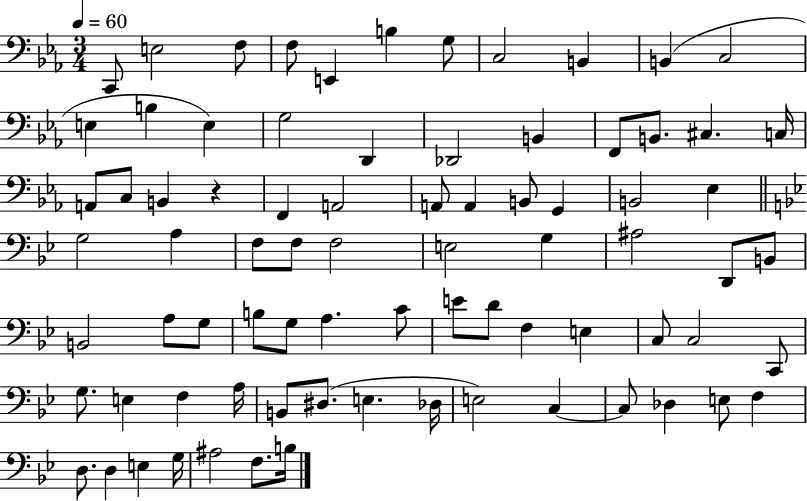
{
  \clef bass
  \numericTimeSignature
  \time 3/4
  \key ees \major
  \tempo 4 = 60
  c,8 e2 f8 | f8 e,4 b4 g8 | c2 b,4 | b,4( c2 | \break e4 b4 e4) | g2 d,4 | des,2 b,4 | f,8 b,8. cis4. c16 | \break a,8 c8 b,4 r4 | f,4 a,2 | a,8 a,4 b,8 g,4 | b,2 ees4 | \break \bar "||" \break \key bes \major g2 a4 | f8 f8 f2 | e2 g4 | ais2 d,8 b,8 | \break b,2 a8 g8 | b8 g8 a4. c'8 | e'8 d'8 f4 e4 | c8 c2 c,8 | \break g8. e4 f4 a16 | b,8 dis8.( e4. des16 | e2) c4~ | c8 des4 e8 f4 | \break d8. d4 e4 g16 | ais2 f8. b16 | \bar "|."
}